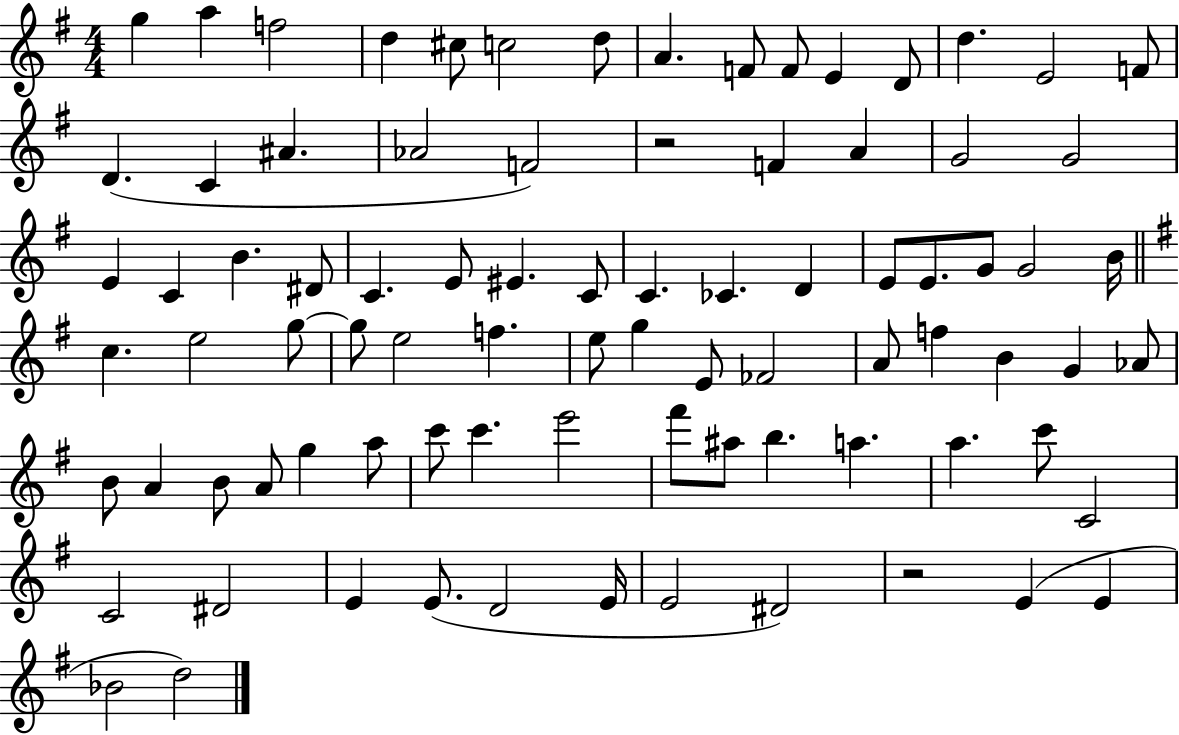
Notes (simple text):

G5/q A5/q F5/h D5/q C#5/e C5/h D5/e A4/q. F4/e F4/e E4/q D4/e D5/q. E4/h F4/e D4/q. C4/q A#4/q. Ab4/h F4/h R/h F4/q A4/q G4/h G4/h E4/q C4/q B4/q. D#4/e C4/q. E4/e E#4/q. C4/e C4/q. Cb4/q. D4/q E4/e E4/e. G4/e G4/h B4/s C5/q. E5/h G5/e G5/e E5/h F5/q. E5/e G5/q E4/e Fb4/h A4/e F5/q B4/q G4/q Ab4/e B4/e A4/q B4/e A4/e G5/q A5/e C6/e C6/q. E6/h F#6/e A#5/e B5/q. A5/q. A5/q. C6/e C4/h C4/h D#4/h E4/q E4/e. D4/h E4/s E4/h D#4/h R/h E4/q E4/q Bb4/h D5/h